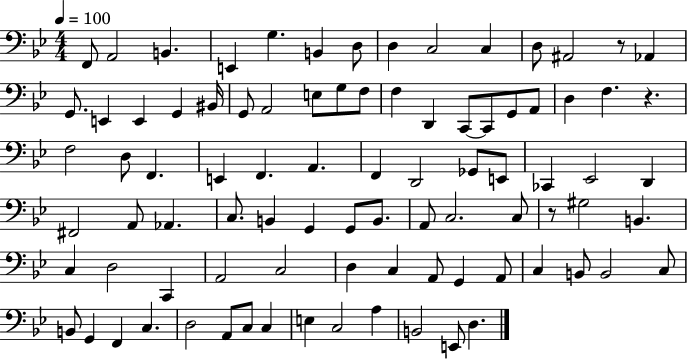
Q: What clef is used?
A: bass